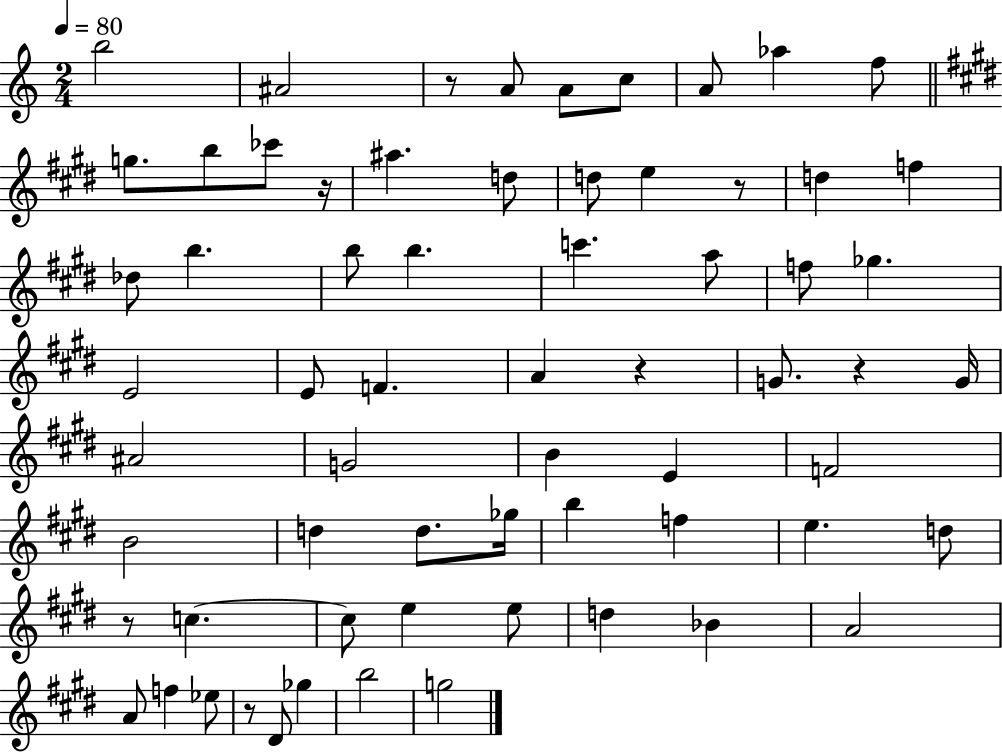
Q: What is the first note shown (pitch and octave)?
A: B5